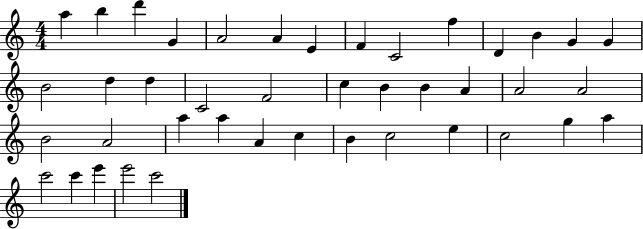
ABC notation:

X:1
T:
M:4/4
L:1/8
K:C
a2 b2 d'2 G2 | A4 A2 E2 | F2 C4 f2 | D2 B2 G2 G2 |
B4 d2 d2 | C4 F4 | c2 B2 B2 A2 | A4 A4 |
B4 A4 | a2 a2 A2 c2 | B2 c4 e2 | c4 g2 a2 |
c'4 c'2 e'2 | e'4 c'4 |]